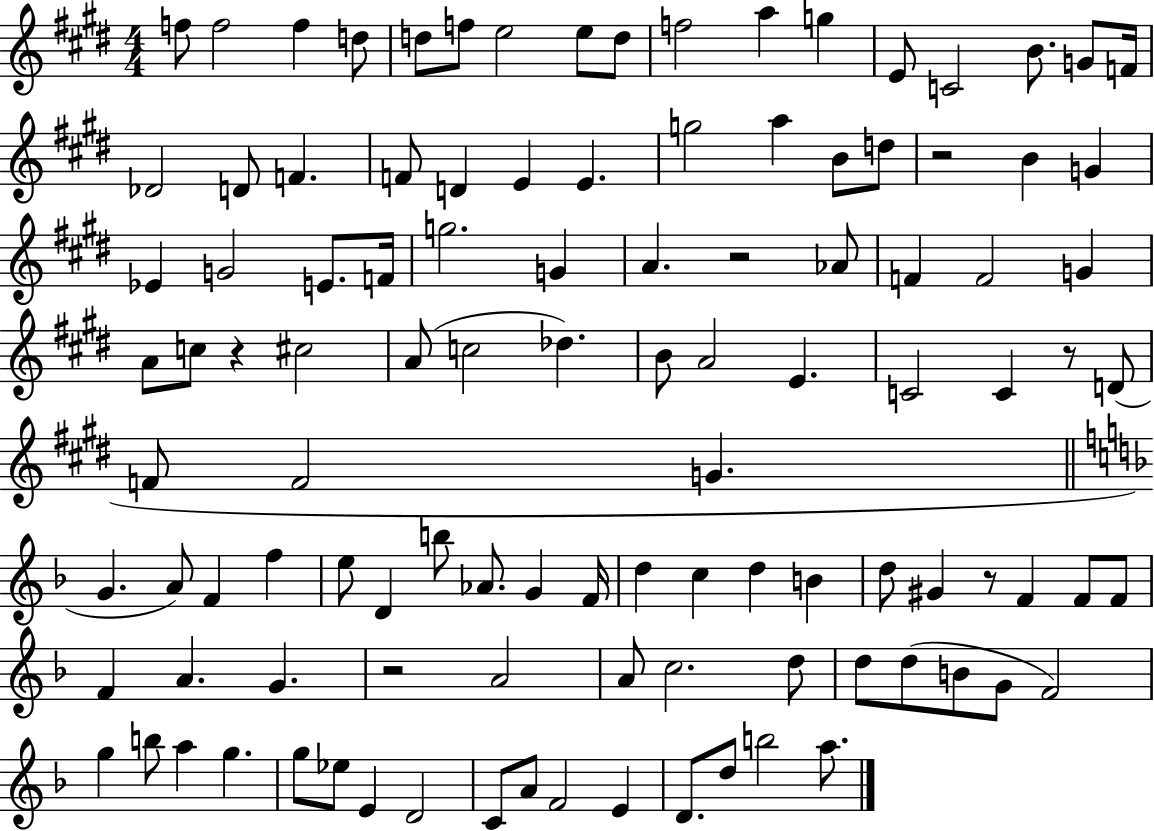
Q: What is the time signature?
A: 4/4